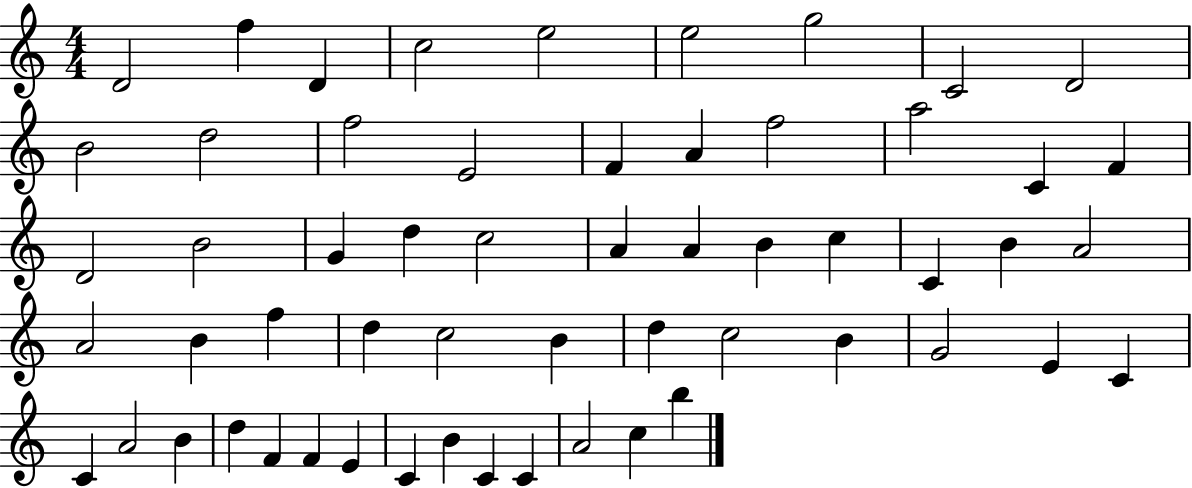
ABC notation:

X:1
T:
M:4/4
L:1/8
K:C
D4 f2 D2 | c4 e4 | e4 g4 | C4 D4 |
B4 d4 | f4 E4 | F2 A2 f4 | a4 C2 F2 |
D4 B4 | G2 d2 c4 | A2 A2 B2 c2 | C2 B2 A4 |
A4 B2 f2 | d2 c4 B2 | d2 c4 B2 | G4 E2 C2 |
C2 A4 B2 | d2 F2 F2 E2 | C2 B2 C2 C2 | A4 c2 b2 |]